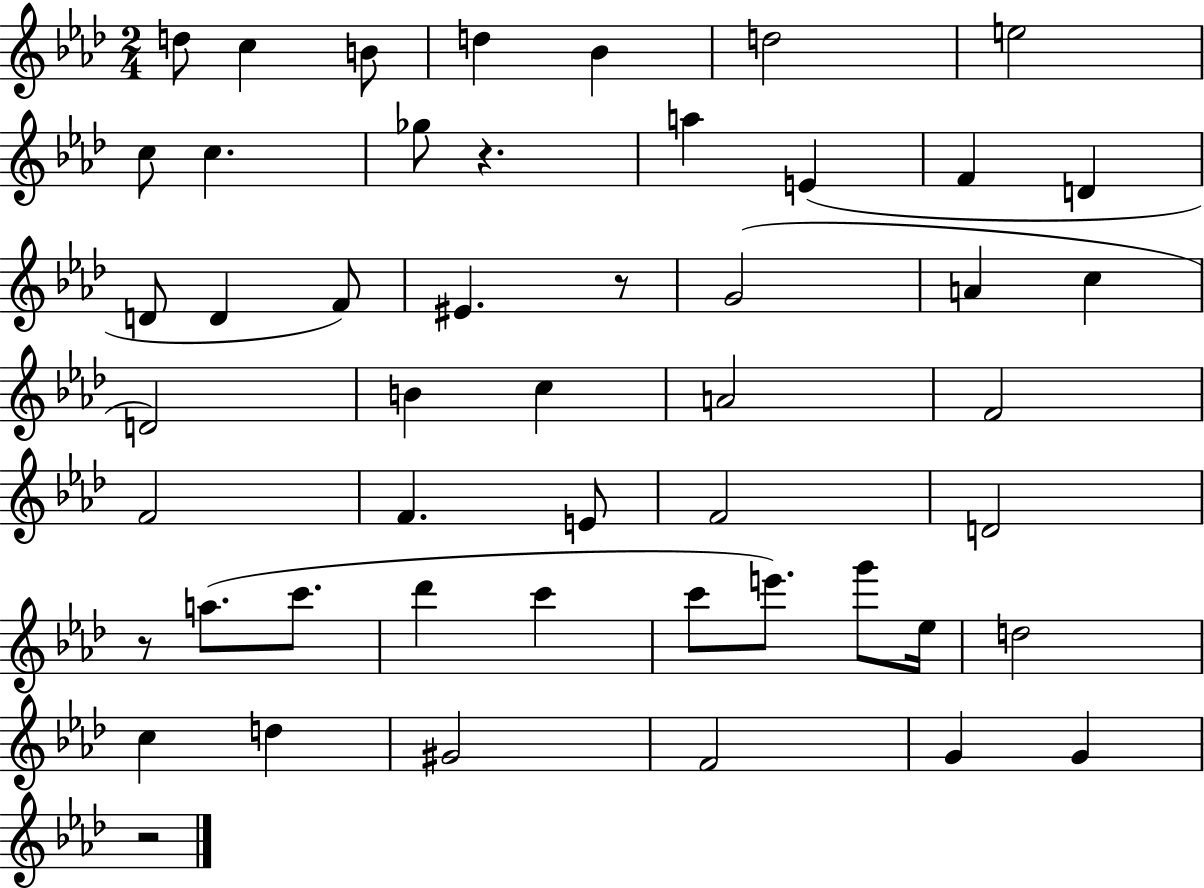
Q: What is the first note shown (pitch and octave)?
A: D5